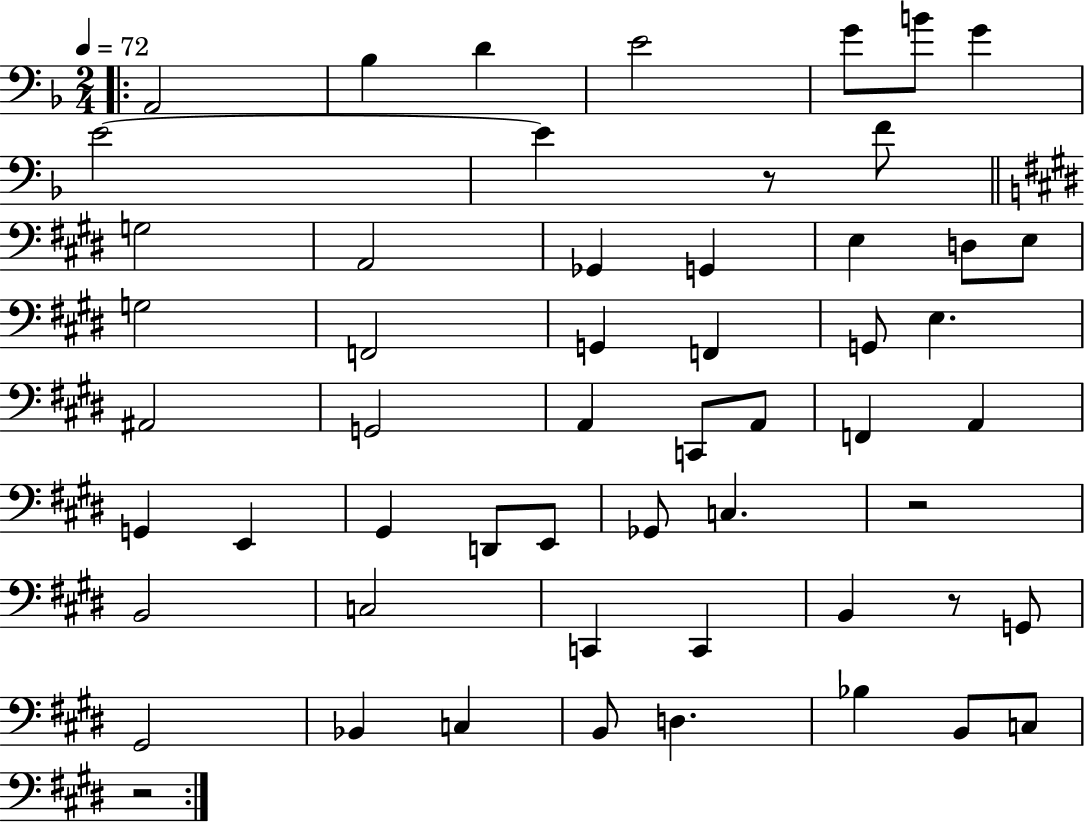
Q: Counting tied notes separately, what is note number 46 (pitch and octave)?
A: C3